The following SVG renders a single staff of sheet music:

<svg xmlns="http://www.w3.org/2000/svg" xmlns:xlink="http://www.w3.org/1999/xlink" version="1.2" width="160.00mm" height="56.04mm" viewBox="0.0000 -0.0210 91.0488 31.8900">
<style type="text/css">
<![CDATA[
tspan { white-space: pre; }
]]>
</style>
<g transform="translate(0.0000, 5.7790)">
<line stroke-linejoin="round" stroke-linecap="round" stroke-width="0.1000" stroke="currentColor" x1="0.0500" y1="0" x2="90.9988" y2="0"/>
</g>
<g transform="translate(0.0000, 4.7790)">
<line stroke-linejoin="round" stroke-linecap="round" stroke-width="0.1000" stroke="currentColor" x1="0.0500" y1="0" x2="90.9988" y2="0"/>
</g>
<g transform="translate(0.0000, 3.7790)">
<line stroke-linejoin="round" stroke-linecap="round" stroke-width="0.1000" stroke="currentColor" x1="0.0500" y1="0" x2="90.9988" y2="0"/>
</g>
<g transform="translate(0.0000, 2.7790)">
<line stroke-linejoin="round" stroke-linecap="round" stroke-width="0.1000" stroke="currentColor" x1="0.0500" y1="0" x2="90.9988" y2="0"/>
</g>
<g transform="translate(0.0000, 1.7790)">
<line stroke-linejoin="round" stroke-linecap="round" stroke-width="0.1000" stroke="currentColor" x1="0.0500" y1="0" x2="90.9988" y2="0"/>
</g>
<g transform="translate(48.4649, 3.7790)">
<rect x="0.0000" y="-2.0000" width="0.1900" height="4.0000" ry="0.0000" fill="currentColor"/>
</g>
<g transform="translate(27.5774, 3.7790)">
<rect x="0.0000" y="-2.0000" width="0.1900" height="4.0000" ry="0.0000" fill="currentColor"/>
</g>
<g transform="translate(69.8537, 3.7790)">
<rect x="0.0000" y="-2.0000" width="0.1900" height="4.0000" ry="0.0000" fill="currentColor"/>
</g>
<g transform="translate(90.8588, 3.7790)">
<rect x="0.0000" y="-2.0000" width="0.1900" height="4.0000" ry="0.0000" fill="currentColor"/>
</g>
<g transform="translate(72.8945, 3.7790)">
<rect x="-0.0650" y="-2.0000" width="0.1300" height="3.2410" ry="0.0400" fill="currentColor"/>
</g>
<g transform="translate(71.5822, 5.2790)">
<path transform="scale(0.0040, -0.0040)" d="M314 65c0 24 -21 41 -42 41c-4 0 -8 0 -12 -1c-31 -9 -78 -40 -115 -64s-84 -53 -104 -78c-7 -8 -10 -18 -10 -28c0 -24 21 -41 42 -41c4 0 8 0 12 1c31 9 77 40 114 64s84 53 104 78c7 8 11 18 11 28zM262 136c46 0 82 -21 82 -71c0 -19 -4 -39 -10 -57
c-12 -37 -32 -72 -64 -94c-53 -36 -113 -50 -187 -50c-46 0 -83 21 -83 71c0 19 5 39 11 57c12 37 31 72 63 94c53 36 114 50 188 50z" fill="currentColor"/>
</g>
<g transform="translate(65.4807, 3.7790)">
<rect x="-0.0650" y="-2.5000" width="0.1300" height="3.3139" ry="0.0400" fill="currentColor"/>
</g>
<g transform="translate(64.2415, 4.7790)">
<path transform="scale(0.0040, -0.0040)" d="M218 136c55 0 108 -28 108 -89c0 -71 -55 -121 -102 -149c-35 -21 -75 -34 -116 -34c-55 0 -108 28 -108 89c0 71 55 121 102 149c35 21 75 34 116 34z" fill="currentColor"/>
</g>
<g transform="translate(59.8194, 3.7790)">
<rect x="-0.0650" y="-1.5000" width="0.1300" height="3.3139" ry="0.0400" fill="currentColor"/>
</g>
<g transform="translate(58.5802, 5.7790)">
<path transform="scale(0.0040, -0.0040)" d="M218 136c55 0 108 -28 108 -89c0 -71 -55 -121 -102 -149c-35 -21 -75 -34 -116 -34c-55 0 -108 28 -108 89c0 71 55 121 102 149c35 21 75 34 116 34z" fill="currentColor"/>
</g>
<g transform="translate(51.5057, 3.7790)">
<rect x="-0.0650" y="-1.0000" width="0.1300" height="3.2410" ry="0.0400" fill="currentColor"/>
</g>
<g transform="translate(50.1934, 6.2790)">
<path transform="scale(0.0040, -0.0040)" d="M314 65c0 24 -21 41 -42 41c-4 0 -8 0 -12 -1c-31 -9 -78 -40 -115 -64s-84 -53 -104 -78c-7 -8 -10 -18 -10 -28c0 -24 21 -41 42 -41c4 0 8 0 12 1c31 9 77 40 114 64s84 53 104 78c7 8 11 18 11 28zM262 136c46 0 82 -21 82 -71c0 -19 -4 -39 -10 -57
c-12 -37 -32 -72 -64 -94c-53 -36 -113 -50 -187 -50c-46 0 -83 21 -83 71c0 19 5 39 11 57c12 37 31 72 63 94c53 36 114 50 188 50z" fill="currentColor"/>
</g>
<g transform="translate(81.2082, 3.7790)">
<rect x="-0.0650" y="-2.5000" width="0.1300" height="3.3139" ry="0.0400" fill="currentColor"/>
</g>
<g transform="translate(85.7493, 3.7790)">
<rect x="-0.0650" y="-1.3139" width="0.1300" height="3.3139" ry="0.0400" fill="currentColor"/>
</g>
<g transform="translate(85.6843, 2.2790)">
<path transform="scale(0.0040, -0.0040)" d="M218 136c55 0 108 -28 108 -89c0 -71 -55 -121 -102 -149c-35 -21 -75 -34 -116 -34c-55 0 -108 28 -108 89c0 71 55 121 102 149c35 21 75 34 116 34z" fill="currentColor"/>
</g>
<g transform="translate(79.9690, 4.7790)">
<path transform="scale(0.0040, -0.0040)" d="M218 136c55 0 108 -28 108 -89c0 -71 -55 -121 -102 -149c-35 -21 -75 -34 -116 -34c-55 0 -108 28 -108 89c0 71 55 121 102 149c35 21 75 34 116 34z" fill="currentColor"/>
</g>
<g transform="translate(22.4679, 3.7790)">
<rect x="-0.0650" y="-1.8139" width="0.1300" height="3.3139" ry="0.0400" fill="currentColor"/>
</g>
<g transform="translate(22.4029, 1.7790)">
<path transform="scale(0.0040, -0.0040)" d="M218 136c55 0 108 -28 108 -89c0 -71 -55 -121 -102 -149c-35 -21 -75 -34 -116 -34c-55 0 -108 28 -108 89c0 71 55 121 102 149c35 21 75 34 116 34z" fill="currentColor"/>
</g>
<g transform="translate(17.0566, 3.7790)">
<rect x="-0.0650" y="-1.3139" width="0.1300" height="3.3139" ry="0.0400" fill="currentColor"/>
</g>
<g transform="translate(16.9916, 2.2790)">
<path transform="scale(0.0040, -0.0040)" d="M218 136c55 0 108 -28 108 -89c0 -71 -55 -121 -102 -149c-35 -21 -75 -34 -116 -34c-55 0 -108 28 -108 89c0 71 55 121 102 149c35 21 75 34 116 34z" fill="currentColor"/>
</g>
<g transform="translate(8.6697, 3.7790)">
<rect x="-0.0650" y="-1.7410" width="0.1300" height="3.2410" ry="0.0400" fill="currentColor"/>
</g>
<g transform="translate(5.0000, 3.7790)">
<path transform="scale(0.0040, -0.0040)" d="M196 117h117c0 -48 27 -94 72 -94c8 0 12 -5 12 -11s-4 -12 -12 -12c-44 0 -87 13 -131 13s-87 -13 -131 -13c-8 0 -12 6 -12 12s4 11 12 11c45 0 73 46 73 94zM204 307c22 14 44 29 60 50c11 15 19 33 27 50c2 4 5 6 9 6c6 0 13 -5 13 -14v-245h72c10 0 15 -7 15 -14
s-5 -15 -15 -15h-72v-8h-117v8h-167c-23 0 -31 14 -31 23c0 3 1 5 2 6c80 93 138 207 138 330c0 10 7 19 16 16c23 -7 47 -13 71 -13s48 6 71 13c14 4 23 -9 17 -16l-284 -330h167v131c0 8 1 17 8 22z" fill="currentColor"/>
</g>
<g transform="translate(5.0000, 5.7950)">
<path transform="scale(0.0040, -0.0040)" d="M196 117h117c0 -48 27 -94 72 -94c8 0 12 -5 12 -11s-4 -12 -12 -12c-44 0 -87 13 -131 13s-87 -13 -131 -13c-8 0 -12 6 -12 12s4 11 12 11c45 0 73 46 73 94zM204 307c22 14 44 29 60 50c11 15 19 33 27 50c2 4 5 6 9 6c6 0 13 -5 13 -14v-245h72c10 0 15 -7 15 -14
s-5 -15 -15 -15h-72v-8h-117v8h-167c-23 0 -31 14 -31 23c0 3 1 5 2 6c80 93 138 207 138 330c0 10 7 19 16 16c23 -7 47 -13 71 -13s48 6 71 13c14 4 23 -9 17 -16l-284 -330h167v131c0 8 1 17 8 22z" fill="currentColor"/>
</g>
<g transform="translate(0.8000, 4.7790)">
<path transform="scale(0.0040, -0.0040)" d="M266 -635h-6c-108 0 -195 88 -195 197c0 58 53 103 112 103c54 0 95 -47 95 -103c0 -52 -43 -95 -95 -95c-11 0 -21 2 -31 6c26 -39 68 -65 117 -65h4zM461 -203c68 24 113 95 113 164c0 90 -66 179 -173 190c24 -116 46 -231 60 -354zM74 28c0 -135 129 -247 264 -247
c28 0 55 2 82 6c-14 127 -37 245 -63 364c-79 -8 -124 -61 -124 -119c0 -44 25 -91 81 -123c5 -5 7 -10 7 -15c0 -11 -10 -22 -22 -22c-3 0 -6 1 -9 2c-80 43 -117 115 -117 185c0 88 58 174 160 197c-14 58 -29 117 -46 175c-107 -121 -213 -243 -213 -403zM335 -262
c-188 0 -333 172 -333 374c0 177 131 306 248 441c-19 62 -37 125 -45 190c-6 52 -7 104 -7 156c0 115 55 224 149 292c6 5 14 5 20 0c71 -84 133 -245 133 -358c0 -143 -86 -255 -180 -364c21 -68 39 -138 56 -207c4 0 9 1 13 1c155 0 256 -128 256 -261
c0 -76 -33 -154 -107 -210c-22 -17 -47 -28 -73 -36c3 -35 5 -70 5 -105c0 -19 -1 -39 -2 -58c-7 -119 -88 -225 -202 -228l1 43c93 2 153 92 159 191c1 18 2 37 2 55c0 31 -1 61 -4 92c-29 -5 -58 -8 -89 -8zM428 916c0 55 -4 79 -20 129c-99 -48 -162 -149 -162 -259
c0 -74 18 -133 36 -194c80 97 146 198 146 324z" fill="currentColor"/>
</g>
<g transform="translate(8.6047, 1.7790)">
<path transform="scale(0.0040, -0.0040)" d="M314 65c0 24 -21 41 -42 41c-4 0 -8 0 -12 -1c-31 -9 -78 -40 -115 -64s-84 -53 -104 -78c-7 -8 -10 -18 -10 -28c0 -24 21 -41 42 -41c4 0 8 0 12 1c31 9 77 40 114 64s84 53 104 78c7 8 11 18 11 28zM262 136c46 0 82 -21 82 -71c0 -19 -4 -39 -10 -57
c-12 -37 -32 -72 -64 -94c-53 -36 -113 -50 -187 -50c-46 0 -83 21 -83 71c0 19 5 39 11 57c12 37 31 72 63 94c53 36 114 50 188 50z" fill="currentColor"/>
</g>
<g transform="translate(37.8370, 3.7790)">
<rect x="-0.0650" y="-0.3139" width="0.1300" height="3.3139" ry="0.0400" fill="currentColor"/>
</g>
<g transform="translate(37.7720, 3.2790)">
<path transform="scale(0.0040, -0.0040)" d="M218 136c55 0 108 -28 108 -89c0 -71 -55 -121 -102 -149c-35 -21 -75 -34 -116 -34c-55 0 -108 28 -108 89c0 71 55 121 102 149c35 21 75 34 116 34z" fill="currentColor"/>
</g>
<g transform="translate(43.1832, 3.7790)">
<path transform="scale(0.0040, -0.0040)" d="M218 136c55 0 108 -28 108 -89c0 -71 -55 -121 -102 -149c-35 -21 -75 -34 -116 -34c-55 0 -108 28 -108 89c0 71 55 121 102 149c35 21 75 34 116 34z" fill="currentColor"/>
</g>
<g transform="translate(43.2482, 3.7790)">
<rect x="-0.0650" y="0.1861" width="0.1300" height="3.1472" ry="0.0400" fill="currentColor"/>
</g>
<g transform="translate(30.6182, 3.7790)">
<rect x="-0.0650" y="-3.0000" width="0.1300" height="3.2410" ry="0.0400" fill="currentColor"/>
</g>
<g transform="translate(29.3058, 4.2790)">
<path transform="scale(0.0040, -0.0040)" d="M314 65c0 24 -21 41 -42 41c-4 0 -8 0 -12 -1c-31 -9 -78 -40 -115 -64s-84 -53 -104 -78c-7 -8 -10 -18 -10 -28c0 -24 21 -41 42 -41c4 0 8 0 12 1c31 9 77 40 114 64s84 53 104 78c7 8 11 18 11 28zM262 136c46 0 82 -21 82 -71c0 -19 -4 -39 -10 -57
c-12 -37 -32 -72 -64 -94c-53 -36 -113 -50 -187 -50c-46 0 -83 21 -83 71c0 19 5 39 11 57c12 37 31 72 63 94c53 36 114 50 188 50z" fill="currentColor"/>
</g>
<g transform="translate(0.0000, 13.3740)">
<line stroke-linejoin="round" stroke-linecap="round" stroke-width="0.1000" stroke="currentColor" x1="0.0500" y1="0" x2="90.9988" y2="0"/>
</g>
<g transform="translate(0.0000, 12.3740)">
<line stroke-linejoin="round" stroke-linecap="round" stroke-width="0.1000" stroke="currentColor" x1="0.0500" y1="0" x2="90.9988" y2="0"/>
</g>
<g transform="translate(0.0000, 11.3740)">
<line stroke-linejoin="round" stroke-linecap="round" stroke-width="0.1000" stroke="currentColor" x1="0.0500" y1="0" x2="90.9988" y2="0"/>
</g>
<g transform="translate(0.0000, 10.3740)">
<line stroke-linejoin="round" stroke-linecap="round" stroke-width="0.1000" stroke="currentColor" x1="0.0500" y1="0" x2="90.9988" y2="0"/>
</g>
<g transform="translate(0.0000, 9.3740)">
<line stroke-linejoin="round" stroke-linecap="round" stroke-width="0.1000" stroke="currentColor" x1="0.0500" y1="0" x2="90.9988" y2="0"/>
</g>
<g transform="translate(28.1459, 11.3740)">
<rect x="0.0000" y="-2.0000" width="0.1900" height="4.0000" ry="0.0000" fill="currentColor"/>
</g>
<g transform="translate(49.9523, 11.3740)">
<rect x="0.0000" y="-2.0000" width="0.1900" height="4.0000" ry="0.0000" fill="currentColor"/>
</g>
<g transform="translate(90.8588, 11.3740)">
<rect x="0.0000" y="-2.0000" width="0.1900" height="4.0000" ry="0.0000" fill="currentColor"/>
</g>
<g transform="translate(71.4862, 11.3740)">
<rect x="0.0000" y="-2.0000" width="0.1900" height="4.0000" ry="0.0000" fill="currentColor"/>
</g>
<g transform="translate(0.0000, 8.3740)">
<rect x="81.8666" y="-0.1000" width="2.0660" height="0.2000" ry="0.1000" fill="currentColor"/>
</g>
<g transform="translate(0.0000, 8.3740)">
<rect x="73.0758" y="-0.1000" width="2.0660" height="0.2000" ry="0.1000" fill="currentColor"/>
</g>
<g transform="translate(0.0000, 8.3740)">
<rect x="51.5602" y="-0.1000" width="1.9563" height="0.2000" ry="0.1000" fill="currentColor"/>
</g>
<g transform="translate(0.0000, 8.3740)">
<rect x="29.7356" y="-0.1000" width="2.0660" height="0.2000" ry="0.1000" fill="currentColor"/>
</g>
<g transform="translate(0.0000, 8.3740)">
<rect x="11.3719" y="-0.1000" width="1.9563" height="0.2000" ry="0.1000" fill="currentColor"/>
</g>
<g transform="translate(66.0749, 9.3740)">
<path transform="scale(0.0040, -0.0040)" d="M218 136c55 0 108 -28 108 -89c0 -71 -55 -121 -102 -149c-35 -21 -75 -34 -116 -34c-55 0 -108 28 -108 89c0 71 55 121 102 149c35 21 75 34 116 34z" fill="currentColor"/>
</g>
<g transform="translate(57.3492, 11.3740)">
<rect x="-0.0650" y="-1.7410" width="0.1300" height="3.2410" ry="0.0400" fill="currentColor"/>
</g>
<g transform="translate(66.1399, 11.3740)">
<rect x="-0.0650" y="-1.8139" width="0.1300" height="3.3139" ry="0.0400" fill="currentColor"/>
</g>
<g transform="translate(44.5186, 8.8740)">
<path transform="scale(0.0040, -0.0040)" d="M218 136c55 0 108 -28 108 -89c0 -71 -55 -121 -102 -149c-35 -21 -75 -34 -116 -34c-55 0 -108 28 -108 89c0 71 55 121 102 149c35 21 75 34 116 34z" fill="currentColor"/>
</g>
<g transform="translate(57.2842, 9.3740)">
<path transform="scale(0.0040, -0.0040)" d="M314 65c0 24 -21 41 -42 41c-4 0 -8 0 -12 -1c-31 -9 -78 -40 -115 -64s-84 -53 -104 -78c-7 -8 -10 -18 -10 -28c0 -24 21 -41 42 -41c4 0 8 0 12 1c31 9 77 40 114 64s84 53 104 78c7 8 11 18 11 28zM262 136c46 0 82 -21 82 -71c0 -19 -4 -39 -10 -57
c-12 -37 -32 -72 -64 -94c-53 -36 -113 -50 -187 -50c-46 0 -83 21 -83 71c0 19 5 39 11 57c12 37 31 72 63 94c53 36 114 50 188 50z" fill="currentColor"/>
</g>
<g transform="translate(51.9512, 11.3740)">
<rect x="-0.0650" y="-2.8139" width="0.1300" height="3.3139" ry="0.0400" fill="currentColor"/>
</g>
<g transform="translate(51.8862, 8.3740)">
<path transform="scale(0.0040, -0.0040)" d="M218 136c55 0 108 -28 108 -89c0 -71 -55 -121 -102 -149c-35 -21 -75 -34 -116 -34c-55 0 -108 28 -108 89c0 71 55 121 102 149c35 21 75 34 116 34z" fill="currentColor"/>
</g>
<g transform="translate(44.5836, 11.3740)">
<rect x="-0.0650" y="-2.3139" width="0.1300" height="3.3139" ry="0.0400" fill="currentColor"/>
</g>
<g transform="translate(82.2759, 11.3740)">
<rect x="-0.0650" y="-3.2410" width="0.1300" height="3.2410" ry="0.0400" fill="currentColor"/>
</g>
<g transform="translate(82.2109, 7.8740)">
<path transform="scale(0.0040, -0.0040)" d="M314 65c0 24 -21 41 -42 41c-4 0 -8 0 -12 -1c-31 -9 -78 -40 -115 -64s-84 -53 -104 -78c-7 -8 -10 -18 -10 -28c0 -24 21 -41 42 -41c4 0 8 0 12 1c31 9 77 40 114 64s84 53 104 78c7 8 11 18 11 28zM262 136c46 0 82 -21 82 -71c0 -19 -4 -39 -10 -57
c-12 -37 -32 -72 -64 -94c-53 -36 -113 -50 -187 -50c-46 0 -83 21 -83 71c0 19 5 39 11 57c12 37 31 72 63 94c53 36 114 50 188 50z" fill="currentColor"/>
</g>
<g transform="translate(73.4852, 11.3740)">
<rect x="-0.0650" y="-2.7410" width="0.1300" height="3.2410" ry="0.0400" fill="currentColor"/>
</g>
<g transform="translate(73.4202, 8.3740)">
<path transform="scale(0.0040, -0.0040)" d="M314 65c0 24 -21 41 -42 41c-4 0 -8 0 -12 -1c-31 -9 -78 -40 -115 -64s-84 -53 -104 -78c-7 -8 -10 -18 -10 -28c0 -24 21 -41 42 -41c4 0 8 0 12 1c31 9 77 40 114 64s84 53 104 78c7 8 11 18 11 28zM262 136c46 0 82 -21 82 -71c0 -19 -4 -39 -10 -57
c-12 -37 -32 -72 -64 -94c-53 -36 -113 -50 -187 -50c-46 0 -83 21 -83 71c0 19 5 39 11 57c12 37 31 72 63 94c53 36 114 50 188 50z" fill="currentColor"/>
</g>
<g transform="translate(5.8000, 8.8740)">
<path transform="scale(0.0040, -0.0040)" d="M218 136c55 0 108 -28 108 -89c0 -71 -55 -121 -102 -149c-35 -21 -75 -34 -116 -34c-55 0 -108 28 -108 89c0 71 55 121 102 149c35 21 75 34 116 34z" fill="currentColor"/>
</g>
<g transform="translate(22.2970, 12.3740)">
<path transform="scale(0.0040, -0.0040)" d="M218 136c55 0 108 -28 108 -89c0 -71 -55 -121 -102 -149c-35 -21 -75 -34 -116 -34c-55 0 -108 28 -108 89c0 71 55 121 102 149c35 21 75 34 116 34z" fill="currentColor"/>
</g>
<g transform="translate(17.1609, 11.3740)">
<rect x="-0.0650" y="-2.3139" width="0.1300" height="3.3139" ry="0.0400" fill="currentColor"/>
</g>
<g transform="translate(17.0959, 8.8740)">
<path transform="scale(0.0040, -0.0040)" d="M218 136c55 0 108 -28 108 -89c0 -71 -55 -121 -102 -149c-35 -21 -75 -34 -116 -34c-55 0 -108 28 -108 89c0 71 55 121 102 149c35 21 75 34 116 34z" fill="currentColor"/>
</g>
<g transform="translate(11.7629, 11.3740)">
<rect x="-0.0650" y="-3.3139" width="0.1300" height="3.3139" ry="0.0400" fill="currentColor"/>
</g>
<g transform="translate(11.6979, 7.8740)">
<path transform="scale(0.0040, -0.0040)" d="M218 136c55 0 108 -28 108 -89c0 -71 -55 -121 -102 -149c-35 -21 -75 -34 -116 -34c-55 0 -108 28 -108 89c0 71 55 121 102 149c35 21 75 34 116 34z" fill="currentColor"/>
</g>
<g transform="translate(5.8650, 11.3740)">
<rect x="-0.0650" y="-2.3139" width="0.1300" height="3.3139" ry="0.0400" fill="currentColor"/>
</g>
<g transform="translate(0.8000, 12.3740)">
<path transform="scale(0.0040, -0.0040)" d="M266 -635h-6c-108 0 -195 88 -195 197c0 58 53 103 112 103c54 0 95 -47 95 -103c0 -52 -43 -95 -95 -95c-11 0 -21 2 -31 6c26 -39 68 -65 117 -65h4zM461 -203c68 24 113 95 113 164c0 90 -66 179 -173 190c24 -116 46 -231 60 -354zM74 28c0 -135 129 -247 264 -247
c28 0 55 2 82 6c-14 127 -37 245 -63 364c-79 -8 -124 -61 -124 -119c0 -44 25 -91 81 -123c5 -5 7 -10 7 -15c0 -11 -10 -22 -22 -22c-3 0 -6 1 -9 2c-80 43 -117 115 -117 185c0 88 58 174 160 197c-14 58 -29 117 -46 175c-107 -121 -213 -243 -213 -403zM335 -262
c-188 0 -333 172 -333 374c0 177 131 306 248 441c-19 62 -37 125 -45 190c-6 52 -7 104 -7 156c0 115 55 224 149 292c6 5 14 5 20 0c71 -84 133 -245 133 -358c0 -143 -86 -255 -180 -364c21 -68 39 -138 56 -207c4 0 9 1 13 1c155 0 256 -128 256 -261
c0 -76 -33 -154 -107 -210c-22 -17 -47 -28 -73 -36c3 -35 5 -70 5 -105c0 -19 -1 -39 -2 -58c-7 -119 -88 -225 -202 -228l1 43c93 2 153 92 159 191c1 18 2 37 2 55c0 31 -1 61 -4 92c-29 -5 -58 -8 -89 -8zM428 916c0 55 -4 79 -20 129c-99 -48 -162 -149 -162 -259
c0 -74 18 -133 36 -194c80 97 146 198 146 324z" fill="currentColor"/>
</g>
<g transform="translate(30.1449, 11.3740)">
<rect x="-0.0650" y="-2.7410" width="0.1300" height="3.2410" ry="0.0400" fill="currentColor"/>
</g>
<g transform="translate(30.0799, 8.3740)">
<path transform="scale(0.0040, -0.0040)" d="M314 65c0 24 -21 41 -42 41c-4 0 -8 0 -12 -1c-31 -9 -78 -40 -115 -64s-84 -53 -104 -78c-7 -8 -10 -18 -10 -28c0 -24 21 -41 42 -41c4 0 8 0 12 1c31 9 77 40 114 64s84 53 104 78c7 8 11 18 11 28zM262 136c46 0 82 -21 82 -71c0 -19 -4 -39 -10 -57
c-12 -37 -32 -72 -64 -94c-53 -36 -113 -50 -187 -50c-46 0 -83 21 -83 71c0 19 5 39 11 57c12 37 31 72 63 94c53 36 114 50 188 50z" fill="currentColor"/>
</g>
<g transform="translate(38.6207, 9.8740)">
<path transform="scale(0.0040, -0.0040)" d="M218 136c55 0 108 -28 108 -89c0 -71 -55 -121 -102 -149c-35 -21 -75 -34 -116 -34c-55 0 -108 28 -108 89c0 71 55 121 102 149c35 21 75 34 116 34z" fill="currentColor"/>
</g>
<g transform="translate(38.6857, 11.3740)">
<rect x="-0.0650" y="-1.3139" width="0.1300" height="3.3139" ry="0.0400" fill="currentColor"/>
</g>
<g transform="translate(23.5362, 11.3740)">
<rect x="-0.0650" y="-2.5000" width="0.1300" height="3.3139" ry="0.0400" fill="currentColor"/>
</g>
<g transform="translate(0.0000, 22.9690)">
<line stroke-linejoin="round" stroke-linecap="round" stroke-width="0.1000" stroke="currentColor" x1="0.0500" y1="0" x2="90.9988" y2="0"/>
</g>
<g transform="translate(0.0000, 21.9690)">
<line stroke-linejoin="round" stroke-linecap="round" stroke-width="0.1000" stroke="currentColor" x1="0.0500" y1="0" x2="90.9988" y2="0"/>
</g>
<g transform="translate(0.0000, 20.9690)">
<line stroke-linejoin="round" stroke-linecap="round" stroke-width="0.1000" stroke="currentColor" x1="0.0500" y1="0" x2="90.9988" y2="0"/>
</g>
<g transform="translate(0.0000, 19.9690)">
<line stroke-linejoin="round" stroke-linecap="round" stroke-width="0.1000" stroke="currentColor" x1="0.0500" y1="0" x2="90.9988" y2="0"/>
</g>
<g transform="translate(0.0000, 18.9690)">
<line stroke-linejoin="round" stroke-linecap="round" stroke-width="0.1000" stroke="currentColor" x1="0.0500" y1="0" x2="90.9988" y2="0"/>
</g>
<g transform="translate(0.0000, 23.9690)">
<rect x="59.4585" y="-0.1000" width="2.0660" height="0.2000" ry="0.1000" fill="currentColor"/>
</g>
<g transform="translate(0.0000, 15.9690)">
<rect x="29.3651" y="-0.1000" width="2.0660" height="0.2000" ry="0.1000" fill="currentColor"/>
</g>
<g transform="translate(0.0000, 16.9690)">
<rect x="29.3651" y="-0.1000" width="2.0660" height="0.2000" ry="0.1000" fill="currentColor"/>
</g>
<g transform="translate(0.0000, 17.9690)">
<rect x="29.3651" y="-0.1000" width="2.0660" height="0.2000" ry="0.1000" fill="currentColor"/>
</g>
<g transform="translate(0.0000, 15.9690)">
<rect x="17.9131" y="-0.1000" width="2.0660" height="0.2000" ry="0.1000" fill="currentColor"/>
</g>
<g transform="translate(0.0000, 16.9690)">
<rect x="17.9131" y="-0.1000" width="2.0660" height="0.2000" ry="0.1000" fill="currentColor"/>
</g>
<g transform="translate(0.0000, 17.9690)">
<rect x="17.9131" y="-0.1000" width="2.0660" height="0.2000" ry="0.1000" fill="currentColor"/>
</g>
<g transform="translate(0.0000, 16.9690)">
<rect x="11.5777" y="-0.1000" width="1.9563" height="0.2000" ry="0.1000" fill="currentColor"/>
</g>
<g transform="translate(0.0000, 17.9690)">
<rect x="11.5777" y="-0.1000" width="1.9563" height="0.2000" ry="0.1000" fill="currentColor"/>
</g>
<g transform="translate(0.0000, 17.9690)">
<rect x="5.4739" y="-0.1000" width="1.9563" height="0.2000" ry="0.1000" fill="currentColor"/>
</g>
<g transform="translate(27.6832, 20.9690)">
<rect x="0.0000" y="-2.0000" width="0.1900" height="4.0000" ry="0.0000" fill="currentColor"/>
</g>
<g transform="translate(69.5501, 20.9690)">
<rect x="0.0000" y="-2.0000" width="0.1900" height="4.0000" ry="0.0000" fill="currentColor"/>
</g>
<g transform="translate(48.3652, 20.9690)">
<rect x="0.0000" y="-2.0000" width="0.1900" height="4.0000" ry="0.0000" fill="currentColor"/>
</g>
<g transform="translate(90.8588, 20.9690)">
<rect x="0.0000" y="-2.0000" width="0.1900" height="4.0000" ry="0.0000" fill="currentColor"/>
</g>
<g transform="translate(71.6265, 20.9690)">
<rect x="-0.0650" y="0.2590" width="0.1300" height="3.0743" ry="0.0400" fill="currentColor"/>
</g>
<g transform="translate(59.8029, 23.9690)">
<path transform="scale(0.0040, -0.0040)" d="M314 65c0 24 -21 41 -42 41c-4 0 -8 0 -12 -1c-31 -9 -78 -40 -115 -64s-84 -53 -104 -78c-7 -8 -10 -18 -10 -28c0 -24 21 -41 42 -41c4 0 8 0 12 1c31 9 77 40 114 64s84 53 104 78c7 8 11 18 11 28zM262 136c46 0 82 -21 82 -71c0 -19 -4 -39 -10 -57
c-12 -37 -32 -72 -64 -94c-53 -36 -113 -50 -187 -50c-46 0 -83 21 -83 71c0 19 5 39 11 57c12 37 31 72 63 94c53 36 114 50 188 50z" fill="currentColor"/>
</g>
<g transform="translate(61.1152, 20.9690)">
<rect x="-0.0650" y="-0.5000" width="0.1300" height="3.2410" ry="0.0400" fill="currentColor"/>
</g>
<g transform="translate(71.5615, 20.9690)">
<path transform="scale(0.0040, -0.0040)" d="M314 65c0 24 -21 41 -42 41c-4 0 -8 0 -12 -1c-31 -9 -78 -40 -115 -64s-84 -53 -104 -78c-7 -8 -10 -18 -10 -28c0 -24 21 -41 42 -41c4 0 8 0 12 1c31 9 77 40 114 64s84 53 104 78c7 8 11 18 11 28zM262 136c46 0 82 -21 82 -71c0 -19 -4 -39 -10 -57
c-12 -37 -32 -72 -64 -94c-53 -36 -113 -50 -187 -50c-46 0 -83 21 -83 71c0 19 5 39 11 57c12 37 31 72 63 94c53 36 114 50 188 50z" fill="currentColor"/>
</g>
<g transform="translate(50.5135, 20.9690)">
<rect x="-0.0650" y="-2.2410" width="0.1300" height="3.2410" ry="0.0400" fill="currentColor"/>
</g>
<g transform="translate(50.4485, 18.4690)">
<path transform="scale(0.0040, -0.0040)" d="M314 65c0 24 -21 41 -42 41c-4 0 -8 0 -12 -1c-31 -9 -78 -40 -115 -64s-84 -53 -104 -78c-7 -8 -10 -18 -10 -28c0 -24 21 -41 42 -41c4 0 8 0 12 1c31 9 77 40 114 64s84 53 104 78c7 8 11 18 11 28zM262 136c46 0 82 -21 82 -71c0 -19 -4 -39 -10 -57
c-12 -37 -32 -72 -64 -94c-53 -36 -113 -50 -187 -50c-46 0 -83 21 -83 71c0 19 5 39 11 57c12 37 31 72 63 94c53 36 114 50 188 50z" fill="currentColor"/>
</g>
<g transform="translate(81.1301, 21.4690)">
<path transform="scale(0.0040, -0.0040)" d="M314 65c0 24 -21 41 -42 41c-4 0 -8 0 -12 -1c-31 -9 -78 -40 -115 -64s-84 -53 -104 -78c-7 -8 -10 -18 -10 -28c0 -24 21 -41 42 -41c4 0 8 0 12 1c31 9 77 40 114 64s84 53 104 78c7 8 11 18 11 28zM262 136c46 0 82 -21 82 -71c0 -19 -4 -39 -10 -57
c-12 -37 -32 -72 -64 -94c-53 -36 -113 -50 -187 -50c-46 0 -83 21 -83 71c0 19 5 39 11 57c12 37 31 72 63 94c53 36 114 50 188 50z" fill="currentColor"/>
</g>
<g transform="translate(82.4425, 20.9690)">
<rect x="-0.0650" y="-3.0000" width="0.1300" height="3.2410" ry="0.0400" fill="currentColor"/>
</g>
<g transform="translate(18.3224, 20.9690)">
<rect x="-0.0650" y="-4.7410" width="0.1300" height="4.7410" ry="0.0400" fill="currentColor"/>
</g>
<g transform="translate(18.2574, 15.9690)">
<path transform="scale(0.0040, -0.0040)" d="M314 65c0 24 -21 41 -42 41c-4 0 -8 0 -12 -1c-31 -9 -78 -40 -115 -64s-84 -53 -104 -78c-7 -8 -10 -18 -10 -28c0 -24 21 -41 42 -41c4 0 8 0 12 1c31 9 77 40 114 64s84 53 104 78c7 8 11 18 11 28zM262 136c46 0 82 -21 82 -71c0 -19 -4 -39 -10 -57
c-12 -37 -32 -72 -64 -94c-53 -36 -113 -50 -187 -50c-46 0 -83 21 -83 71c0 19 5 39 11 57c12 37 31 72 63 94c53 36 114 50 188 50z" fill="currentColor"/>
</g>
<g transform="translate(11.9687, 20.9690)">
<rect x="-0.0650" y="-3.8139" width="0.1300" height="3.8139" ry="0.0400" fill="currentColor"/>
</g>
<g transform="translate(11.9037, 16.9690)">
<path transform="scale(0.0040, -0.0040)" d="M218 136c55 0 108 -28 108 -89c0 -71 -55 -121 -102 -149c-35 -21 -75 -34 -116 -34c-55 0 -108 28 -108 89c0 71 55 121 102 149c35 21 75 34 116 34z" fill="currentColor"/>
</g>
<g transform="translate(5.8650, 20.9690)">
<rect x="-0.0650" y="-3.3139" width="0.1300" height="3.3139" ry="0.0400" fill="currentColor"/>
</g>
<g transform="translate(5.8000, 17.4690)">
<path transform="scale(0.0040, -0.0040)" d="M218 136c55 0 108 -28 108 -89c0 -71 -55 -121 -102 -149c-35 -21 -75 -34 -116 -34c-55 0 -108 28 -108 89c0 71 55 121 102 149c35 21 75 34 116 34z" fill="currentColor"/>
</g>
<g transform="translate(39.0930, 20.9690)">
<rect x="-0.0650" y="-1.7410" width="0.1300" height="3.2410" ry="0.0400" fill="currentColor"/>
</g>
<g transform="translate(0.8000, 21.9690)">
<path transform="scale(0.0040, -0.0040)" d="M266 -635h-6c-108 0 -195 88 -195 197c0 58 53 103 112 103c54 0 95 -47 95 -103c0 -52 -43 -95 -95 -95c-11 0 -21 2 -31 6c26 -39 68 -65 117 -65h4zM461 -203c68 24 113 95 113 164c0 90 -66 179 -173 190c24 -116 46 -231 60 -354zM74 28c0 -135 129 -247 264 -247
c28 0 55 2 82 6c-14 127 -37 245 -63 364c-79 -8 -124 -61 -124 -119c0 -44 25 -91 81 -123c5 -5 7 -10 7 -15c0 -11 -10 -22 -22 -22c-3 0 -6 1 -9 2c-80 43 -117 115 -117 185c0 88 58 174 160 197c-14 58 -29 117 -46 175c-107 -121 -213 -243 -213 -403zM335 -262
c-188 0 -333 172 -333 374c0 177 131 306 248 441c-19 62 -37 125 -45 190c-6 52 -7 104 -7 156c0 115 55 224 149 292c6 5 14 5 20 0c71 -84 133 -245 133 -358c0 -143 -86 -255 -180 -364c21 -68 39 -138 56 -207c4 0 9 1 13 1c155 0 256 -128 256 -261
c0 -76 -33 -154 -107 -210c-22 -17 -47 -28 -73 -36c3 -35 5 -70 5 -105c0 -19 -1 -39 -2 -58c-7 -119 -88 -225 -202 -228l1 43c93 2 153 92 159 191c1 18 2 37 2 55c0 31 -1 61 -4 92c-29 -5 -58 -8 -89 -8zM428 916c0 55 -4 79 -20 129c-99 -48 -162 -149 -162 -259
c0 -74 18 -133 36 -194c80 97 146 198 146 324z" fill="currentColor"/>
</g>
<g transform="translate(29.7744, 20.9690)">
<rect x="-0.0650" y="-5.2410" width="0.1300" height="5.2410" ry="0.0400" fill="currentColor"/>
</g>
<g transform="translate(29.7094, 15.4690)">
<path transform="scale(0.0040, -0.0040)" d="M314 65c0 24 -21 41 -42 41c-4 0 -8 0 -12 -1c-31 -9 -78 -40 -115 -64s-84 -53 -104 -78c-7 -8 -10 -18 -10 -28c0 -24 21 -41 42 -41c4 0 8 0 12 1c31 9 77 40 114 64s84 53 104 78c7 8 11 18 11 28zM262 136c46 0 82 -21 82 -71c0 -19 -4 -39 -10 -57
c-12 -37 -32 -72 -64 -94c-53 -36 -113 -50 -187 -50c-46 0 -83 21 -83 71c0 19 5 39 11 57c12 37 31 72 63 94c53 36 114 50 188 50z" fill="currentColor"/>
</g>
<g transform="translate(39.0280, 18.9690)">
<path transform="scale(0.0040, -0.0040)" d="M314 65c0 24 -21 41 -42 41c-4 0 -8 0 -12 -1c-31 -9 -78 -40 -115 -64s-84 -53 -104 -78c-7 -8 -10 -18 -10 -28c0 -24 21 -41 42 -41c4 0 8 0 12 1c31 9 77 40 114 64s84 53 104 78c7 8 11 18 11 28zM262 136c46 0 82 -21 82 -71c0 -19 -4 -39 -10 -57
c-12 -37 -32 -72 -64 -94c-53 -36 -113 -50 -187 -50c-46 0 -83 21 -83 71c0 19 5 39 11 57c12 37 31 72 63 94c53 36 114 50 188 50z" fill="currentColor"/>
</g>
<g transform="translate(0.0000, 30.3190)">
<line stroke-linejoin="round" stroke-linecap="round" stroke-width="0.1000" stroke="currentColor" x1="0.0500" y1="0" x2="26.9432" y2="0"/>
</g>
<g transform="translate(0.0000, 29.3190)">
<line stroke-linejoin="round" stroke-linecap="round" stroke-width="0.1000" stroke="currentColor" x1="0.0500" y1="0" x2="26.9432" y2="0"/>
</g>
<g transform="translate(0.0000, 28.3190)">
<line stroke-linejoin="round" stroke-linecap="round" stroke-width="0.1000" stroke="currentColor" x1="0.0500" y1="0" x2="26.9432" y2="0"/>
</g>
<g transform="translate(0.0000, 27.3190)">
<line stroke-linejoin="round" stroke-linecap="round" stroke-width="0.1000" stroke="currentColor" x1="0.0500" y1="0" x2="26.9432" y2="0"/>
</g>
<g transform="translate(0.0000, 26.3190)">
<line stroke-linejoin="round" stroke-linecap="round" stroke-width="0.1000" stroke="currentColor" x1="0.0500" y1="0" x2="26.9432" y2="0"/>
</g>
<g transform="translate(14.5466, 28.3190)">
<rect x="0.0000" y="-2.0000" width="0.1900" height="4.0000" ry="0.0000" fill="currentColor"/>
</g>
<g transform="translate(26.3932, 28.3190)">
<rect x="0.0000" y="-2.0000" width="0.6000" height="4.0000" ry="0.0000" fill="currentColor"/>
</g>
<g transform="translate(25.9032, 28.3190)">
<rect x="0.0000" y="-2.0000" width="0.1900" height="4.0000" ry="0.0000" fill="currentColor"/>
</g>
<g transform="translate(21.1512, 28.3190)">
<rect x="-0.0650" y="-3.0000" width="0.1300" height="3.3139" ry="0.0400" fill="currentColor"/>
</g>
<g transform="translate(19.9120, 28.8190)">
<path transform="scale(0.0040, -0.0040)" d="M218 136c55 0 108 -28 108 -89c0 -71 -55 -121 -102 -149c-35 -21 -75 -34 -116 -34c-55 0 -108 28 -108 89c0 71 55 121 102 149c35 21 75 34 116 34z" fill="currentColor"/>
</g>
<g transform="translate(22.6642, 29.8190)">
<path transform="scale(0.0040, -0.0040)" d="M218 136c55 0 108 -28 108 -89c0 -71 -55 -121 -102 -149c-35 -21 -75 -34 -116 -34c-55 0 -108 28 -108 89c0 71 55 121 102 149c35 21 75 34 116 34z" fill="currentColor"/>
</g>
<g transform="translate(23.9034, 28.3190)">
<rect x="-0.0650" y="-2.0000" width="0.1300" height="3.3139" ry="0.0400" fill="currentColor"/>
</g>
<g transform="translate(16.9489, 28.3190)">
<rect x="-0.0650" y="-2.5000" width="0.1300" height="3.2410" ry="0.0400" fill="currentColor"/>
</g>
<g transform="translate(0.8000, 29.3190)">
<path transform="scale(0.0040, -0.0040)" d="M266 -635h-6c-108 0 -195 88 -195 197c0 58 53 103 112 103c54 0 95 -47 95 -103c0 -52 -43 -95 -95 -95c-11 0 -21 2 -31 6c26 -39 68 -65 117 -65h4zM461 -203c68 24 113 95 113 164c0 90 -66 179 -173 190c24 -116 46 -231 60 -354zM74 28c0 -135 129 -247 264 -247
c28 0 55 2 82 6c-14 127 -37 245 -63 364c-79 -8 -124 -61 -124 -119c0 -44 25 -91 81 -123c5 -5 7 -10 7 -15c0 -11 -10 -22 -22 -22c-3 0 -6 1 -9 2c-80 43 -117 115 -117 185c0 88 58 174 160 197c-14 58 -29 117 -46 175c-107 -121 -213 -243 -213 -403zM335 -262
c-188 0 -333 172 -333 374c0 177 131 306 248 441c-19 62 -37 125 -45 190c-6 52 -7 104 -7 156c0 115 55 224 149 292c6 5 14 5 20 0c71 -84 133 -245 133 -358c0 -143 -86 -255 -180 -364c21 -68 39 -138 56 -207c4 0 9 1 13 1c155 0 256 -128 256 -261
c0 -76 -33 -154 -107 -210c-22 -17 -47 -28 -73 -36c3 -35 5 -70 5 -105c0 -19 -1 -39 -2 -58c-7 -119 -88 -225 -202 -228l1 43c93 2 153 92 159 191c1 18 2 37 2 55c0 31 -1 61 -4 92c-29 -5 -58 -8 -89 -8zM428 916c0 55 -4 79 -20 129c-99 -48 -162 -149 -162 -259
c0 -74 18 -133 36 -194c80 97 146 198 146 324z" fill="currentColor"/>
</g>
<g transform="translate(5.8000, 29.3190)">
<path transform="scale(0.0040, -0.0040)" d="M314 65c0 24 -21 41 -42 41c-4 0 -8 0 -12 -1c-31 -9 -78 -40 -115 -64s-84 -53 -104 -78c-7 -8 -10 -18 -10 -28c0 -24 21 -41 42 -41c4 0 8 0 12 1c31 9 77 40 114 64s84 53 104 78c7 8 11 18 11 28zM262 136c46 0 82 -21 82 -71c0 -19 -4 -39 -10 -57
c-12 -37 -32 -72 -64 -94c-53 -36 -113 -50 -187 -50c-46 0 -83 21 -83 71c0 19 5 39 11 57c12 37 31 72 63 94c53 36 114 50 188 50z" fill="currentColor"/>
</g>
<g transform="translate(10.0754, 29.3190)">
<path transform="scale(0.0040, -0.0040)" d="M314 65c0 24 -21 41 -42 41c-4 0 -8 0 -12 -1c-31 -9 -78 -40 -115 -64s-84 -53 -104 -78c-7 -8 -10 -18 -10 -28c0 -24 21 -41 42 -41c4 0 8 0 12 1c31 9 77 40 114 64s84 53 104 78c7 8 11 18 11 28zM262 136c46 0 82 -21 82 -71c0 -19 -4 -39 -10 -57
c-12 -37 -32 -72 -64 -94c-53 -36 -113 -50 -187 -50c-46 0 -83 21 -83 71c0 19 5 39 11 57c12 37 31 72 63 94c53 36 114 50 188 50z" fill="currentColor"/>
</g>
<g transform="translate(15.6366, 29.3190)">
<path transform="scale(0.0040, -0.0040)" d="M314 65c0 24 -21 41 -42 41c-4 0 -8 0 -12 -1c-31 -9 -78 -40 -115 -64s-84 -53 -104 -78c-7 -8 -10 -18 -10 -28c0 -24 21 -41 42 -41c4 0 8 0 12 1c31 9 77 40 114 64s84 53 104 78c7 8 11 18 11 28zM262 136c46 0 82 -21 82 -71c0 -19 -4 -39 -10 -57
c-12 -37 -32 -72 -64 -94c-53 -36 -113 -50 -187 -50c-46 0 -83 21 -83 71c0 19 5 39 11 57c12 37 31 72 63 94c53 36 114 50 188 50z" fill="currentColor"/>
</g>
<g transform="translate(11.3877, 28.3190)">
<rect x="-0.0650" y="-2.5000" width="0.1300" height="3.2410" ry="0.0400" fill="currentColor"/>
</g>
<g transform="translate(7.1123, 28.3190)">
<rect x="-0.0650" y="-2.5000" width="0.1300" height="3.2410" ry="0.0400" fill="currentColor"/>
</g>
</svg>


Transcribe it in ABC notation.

X:1
T:
M:4/4
L:1/8
K:C
f4 e2 f2 | A4 c2 B2 | D4 E2 G2 | F4 G2 e2 |
g2 b2 g2 G2 | a4 e2 g2 | a2 f4 f2 | a4 b4 |
b2 c'2 e'4 | f'4 f4 | g4 C4 | B4 A4 |
G4 G4 | G4 A2 F2 |]